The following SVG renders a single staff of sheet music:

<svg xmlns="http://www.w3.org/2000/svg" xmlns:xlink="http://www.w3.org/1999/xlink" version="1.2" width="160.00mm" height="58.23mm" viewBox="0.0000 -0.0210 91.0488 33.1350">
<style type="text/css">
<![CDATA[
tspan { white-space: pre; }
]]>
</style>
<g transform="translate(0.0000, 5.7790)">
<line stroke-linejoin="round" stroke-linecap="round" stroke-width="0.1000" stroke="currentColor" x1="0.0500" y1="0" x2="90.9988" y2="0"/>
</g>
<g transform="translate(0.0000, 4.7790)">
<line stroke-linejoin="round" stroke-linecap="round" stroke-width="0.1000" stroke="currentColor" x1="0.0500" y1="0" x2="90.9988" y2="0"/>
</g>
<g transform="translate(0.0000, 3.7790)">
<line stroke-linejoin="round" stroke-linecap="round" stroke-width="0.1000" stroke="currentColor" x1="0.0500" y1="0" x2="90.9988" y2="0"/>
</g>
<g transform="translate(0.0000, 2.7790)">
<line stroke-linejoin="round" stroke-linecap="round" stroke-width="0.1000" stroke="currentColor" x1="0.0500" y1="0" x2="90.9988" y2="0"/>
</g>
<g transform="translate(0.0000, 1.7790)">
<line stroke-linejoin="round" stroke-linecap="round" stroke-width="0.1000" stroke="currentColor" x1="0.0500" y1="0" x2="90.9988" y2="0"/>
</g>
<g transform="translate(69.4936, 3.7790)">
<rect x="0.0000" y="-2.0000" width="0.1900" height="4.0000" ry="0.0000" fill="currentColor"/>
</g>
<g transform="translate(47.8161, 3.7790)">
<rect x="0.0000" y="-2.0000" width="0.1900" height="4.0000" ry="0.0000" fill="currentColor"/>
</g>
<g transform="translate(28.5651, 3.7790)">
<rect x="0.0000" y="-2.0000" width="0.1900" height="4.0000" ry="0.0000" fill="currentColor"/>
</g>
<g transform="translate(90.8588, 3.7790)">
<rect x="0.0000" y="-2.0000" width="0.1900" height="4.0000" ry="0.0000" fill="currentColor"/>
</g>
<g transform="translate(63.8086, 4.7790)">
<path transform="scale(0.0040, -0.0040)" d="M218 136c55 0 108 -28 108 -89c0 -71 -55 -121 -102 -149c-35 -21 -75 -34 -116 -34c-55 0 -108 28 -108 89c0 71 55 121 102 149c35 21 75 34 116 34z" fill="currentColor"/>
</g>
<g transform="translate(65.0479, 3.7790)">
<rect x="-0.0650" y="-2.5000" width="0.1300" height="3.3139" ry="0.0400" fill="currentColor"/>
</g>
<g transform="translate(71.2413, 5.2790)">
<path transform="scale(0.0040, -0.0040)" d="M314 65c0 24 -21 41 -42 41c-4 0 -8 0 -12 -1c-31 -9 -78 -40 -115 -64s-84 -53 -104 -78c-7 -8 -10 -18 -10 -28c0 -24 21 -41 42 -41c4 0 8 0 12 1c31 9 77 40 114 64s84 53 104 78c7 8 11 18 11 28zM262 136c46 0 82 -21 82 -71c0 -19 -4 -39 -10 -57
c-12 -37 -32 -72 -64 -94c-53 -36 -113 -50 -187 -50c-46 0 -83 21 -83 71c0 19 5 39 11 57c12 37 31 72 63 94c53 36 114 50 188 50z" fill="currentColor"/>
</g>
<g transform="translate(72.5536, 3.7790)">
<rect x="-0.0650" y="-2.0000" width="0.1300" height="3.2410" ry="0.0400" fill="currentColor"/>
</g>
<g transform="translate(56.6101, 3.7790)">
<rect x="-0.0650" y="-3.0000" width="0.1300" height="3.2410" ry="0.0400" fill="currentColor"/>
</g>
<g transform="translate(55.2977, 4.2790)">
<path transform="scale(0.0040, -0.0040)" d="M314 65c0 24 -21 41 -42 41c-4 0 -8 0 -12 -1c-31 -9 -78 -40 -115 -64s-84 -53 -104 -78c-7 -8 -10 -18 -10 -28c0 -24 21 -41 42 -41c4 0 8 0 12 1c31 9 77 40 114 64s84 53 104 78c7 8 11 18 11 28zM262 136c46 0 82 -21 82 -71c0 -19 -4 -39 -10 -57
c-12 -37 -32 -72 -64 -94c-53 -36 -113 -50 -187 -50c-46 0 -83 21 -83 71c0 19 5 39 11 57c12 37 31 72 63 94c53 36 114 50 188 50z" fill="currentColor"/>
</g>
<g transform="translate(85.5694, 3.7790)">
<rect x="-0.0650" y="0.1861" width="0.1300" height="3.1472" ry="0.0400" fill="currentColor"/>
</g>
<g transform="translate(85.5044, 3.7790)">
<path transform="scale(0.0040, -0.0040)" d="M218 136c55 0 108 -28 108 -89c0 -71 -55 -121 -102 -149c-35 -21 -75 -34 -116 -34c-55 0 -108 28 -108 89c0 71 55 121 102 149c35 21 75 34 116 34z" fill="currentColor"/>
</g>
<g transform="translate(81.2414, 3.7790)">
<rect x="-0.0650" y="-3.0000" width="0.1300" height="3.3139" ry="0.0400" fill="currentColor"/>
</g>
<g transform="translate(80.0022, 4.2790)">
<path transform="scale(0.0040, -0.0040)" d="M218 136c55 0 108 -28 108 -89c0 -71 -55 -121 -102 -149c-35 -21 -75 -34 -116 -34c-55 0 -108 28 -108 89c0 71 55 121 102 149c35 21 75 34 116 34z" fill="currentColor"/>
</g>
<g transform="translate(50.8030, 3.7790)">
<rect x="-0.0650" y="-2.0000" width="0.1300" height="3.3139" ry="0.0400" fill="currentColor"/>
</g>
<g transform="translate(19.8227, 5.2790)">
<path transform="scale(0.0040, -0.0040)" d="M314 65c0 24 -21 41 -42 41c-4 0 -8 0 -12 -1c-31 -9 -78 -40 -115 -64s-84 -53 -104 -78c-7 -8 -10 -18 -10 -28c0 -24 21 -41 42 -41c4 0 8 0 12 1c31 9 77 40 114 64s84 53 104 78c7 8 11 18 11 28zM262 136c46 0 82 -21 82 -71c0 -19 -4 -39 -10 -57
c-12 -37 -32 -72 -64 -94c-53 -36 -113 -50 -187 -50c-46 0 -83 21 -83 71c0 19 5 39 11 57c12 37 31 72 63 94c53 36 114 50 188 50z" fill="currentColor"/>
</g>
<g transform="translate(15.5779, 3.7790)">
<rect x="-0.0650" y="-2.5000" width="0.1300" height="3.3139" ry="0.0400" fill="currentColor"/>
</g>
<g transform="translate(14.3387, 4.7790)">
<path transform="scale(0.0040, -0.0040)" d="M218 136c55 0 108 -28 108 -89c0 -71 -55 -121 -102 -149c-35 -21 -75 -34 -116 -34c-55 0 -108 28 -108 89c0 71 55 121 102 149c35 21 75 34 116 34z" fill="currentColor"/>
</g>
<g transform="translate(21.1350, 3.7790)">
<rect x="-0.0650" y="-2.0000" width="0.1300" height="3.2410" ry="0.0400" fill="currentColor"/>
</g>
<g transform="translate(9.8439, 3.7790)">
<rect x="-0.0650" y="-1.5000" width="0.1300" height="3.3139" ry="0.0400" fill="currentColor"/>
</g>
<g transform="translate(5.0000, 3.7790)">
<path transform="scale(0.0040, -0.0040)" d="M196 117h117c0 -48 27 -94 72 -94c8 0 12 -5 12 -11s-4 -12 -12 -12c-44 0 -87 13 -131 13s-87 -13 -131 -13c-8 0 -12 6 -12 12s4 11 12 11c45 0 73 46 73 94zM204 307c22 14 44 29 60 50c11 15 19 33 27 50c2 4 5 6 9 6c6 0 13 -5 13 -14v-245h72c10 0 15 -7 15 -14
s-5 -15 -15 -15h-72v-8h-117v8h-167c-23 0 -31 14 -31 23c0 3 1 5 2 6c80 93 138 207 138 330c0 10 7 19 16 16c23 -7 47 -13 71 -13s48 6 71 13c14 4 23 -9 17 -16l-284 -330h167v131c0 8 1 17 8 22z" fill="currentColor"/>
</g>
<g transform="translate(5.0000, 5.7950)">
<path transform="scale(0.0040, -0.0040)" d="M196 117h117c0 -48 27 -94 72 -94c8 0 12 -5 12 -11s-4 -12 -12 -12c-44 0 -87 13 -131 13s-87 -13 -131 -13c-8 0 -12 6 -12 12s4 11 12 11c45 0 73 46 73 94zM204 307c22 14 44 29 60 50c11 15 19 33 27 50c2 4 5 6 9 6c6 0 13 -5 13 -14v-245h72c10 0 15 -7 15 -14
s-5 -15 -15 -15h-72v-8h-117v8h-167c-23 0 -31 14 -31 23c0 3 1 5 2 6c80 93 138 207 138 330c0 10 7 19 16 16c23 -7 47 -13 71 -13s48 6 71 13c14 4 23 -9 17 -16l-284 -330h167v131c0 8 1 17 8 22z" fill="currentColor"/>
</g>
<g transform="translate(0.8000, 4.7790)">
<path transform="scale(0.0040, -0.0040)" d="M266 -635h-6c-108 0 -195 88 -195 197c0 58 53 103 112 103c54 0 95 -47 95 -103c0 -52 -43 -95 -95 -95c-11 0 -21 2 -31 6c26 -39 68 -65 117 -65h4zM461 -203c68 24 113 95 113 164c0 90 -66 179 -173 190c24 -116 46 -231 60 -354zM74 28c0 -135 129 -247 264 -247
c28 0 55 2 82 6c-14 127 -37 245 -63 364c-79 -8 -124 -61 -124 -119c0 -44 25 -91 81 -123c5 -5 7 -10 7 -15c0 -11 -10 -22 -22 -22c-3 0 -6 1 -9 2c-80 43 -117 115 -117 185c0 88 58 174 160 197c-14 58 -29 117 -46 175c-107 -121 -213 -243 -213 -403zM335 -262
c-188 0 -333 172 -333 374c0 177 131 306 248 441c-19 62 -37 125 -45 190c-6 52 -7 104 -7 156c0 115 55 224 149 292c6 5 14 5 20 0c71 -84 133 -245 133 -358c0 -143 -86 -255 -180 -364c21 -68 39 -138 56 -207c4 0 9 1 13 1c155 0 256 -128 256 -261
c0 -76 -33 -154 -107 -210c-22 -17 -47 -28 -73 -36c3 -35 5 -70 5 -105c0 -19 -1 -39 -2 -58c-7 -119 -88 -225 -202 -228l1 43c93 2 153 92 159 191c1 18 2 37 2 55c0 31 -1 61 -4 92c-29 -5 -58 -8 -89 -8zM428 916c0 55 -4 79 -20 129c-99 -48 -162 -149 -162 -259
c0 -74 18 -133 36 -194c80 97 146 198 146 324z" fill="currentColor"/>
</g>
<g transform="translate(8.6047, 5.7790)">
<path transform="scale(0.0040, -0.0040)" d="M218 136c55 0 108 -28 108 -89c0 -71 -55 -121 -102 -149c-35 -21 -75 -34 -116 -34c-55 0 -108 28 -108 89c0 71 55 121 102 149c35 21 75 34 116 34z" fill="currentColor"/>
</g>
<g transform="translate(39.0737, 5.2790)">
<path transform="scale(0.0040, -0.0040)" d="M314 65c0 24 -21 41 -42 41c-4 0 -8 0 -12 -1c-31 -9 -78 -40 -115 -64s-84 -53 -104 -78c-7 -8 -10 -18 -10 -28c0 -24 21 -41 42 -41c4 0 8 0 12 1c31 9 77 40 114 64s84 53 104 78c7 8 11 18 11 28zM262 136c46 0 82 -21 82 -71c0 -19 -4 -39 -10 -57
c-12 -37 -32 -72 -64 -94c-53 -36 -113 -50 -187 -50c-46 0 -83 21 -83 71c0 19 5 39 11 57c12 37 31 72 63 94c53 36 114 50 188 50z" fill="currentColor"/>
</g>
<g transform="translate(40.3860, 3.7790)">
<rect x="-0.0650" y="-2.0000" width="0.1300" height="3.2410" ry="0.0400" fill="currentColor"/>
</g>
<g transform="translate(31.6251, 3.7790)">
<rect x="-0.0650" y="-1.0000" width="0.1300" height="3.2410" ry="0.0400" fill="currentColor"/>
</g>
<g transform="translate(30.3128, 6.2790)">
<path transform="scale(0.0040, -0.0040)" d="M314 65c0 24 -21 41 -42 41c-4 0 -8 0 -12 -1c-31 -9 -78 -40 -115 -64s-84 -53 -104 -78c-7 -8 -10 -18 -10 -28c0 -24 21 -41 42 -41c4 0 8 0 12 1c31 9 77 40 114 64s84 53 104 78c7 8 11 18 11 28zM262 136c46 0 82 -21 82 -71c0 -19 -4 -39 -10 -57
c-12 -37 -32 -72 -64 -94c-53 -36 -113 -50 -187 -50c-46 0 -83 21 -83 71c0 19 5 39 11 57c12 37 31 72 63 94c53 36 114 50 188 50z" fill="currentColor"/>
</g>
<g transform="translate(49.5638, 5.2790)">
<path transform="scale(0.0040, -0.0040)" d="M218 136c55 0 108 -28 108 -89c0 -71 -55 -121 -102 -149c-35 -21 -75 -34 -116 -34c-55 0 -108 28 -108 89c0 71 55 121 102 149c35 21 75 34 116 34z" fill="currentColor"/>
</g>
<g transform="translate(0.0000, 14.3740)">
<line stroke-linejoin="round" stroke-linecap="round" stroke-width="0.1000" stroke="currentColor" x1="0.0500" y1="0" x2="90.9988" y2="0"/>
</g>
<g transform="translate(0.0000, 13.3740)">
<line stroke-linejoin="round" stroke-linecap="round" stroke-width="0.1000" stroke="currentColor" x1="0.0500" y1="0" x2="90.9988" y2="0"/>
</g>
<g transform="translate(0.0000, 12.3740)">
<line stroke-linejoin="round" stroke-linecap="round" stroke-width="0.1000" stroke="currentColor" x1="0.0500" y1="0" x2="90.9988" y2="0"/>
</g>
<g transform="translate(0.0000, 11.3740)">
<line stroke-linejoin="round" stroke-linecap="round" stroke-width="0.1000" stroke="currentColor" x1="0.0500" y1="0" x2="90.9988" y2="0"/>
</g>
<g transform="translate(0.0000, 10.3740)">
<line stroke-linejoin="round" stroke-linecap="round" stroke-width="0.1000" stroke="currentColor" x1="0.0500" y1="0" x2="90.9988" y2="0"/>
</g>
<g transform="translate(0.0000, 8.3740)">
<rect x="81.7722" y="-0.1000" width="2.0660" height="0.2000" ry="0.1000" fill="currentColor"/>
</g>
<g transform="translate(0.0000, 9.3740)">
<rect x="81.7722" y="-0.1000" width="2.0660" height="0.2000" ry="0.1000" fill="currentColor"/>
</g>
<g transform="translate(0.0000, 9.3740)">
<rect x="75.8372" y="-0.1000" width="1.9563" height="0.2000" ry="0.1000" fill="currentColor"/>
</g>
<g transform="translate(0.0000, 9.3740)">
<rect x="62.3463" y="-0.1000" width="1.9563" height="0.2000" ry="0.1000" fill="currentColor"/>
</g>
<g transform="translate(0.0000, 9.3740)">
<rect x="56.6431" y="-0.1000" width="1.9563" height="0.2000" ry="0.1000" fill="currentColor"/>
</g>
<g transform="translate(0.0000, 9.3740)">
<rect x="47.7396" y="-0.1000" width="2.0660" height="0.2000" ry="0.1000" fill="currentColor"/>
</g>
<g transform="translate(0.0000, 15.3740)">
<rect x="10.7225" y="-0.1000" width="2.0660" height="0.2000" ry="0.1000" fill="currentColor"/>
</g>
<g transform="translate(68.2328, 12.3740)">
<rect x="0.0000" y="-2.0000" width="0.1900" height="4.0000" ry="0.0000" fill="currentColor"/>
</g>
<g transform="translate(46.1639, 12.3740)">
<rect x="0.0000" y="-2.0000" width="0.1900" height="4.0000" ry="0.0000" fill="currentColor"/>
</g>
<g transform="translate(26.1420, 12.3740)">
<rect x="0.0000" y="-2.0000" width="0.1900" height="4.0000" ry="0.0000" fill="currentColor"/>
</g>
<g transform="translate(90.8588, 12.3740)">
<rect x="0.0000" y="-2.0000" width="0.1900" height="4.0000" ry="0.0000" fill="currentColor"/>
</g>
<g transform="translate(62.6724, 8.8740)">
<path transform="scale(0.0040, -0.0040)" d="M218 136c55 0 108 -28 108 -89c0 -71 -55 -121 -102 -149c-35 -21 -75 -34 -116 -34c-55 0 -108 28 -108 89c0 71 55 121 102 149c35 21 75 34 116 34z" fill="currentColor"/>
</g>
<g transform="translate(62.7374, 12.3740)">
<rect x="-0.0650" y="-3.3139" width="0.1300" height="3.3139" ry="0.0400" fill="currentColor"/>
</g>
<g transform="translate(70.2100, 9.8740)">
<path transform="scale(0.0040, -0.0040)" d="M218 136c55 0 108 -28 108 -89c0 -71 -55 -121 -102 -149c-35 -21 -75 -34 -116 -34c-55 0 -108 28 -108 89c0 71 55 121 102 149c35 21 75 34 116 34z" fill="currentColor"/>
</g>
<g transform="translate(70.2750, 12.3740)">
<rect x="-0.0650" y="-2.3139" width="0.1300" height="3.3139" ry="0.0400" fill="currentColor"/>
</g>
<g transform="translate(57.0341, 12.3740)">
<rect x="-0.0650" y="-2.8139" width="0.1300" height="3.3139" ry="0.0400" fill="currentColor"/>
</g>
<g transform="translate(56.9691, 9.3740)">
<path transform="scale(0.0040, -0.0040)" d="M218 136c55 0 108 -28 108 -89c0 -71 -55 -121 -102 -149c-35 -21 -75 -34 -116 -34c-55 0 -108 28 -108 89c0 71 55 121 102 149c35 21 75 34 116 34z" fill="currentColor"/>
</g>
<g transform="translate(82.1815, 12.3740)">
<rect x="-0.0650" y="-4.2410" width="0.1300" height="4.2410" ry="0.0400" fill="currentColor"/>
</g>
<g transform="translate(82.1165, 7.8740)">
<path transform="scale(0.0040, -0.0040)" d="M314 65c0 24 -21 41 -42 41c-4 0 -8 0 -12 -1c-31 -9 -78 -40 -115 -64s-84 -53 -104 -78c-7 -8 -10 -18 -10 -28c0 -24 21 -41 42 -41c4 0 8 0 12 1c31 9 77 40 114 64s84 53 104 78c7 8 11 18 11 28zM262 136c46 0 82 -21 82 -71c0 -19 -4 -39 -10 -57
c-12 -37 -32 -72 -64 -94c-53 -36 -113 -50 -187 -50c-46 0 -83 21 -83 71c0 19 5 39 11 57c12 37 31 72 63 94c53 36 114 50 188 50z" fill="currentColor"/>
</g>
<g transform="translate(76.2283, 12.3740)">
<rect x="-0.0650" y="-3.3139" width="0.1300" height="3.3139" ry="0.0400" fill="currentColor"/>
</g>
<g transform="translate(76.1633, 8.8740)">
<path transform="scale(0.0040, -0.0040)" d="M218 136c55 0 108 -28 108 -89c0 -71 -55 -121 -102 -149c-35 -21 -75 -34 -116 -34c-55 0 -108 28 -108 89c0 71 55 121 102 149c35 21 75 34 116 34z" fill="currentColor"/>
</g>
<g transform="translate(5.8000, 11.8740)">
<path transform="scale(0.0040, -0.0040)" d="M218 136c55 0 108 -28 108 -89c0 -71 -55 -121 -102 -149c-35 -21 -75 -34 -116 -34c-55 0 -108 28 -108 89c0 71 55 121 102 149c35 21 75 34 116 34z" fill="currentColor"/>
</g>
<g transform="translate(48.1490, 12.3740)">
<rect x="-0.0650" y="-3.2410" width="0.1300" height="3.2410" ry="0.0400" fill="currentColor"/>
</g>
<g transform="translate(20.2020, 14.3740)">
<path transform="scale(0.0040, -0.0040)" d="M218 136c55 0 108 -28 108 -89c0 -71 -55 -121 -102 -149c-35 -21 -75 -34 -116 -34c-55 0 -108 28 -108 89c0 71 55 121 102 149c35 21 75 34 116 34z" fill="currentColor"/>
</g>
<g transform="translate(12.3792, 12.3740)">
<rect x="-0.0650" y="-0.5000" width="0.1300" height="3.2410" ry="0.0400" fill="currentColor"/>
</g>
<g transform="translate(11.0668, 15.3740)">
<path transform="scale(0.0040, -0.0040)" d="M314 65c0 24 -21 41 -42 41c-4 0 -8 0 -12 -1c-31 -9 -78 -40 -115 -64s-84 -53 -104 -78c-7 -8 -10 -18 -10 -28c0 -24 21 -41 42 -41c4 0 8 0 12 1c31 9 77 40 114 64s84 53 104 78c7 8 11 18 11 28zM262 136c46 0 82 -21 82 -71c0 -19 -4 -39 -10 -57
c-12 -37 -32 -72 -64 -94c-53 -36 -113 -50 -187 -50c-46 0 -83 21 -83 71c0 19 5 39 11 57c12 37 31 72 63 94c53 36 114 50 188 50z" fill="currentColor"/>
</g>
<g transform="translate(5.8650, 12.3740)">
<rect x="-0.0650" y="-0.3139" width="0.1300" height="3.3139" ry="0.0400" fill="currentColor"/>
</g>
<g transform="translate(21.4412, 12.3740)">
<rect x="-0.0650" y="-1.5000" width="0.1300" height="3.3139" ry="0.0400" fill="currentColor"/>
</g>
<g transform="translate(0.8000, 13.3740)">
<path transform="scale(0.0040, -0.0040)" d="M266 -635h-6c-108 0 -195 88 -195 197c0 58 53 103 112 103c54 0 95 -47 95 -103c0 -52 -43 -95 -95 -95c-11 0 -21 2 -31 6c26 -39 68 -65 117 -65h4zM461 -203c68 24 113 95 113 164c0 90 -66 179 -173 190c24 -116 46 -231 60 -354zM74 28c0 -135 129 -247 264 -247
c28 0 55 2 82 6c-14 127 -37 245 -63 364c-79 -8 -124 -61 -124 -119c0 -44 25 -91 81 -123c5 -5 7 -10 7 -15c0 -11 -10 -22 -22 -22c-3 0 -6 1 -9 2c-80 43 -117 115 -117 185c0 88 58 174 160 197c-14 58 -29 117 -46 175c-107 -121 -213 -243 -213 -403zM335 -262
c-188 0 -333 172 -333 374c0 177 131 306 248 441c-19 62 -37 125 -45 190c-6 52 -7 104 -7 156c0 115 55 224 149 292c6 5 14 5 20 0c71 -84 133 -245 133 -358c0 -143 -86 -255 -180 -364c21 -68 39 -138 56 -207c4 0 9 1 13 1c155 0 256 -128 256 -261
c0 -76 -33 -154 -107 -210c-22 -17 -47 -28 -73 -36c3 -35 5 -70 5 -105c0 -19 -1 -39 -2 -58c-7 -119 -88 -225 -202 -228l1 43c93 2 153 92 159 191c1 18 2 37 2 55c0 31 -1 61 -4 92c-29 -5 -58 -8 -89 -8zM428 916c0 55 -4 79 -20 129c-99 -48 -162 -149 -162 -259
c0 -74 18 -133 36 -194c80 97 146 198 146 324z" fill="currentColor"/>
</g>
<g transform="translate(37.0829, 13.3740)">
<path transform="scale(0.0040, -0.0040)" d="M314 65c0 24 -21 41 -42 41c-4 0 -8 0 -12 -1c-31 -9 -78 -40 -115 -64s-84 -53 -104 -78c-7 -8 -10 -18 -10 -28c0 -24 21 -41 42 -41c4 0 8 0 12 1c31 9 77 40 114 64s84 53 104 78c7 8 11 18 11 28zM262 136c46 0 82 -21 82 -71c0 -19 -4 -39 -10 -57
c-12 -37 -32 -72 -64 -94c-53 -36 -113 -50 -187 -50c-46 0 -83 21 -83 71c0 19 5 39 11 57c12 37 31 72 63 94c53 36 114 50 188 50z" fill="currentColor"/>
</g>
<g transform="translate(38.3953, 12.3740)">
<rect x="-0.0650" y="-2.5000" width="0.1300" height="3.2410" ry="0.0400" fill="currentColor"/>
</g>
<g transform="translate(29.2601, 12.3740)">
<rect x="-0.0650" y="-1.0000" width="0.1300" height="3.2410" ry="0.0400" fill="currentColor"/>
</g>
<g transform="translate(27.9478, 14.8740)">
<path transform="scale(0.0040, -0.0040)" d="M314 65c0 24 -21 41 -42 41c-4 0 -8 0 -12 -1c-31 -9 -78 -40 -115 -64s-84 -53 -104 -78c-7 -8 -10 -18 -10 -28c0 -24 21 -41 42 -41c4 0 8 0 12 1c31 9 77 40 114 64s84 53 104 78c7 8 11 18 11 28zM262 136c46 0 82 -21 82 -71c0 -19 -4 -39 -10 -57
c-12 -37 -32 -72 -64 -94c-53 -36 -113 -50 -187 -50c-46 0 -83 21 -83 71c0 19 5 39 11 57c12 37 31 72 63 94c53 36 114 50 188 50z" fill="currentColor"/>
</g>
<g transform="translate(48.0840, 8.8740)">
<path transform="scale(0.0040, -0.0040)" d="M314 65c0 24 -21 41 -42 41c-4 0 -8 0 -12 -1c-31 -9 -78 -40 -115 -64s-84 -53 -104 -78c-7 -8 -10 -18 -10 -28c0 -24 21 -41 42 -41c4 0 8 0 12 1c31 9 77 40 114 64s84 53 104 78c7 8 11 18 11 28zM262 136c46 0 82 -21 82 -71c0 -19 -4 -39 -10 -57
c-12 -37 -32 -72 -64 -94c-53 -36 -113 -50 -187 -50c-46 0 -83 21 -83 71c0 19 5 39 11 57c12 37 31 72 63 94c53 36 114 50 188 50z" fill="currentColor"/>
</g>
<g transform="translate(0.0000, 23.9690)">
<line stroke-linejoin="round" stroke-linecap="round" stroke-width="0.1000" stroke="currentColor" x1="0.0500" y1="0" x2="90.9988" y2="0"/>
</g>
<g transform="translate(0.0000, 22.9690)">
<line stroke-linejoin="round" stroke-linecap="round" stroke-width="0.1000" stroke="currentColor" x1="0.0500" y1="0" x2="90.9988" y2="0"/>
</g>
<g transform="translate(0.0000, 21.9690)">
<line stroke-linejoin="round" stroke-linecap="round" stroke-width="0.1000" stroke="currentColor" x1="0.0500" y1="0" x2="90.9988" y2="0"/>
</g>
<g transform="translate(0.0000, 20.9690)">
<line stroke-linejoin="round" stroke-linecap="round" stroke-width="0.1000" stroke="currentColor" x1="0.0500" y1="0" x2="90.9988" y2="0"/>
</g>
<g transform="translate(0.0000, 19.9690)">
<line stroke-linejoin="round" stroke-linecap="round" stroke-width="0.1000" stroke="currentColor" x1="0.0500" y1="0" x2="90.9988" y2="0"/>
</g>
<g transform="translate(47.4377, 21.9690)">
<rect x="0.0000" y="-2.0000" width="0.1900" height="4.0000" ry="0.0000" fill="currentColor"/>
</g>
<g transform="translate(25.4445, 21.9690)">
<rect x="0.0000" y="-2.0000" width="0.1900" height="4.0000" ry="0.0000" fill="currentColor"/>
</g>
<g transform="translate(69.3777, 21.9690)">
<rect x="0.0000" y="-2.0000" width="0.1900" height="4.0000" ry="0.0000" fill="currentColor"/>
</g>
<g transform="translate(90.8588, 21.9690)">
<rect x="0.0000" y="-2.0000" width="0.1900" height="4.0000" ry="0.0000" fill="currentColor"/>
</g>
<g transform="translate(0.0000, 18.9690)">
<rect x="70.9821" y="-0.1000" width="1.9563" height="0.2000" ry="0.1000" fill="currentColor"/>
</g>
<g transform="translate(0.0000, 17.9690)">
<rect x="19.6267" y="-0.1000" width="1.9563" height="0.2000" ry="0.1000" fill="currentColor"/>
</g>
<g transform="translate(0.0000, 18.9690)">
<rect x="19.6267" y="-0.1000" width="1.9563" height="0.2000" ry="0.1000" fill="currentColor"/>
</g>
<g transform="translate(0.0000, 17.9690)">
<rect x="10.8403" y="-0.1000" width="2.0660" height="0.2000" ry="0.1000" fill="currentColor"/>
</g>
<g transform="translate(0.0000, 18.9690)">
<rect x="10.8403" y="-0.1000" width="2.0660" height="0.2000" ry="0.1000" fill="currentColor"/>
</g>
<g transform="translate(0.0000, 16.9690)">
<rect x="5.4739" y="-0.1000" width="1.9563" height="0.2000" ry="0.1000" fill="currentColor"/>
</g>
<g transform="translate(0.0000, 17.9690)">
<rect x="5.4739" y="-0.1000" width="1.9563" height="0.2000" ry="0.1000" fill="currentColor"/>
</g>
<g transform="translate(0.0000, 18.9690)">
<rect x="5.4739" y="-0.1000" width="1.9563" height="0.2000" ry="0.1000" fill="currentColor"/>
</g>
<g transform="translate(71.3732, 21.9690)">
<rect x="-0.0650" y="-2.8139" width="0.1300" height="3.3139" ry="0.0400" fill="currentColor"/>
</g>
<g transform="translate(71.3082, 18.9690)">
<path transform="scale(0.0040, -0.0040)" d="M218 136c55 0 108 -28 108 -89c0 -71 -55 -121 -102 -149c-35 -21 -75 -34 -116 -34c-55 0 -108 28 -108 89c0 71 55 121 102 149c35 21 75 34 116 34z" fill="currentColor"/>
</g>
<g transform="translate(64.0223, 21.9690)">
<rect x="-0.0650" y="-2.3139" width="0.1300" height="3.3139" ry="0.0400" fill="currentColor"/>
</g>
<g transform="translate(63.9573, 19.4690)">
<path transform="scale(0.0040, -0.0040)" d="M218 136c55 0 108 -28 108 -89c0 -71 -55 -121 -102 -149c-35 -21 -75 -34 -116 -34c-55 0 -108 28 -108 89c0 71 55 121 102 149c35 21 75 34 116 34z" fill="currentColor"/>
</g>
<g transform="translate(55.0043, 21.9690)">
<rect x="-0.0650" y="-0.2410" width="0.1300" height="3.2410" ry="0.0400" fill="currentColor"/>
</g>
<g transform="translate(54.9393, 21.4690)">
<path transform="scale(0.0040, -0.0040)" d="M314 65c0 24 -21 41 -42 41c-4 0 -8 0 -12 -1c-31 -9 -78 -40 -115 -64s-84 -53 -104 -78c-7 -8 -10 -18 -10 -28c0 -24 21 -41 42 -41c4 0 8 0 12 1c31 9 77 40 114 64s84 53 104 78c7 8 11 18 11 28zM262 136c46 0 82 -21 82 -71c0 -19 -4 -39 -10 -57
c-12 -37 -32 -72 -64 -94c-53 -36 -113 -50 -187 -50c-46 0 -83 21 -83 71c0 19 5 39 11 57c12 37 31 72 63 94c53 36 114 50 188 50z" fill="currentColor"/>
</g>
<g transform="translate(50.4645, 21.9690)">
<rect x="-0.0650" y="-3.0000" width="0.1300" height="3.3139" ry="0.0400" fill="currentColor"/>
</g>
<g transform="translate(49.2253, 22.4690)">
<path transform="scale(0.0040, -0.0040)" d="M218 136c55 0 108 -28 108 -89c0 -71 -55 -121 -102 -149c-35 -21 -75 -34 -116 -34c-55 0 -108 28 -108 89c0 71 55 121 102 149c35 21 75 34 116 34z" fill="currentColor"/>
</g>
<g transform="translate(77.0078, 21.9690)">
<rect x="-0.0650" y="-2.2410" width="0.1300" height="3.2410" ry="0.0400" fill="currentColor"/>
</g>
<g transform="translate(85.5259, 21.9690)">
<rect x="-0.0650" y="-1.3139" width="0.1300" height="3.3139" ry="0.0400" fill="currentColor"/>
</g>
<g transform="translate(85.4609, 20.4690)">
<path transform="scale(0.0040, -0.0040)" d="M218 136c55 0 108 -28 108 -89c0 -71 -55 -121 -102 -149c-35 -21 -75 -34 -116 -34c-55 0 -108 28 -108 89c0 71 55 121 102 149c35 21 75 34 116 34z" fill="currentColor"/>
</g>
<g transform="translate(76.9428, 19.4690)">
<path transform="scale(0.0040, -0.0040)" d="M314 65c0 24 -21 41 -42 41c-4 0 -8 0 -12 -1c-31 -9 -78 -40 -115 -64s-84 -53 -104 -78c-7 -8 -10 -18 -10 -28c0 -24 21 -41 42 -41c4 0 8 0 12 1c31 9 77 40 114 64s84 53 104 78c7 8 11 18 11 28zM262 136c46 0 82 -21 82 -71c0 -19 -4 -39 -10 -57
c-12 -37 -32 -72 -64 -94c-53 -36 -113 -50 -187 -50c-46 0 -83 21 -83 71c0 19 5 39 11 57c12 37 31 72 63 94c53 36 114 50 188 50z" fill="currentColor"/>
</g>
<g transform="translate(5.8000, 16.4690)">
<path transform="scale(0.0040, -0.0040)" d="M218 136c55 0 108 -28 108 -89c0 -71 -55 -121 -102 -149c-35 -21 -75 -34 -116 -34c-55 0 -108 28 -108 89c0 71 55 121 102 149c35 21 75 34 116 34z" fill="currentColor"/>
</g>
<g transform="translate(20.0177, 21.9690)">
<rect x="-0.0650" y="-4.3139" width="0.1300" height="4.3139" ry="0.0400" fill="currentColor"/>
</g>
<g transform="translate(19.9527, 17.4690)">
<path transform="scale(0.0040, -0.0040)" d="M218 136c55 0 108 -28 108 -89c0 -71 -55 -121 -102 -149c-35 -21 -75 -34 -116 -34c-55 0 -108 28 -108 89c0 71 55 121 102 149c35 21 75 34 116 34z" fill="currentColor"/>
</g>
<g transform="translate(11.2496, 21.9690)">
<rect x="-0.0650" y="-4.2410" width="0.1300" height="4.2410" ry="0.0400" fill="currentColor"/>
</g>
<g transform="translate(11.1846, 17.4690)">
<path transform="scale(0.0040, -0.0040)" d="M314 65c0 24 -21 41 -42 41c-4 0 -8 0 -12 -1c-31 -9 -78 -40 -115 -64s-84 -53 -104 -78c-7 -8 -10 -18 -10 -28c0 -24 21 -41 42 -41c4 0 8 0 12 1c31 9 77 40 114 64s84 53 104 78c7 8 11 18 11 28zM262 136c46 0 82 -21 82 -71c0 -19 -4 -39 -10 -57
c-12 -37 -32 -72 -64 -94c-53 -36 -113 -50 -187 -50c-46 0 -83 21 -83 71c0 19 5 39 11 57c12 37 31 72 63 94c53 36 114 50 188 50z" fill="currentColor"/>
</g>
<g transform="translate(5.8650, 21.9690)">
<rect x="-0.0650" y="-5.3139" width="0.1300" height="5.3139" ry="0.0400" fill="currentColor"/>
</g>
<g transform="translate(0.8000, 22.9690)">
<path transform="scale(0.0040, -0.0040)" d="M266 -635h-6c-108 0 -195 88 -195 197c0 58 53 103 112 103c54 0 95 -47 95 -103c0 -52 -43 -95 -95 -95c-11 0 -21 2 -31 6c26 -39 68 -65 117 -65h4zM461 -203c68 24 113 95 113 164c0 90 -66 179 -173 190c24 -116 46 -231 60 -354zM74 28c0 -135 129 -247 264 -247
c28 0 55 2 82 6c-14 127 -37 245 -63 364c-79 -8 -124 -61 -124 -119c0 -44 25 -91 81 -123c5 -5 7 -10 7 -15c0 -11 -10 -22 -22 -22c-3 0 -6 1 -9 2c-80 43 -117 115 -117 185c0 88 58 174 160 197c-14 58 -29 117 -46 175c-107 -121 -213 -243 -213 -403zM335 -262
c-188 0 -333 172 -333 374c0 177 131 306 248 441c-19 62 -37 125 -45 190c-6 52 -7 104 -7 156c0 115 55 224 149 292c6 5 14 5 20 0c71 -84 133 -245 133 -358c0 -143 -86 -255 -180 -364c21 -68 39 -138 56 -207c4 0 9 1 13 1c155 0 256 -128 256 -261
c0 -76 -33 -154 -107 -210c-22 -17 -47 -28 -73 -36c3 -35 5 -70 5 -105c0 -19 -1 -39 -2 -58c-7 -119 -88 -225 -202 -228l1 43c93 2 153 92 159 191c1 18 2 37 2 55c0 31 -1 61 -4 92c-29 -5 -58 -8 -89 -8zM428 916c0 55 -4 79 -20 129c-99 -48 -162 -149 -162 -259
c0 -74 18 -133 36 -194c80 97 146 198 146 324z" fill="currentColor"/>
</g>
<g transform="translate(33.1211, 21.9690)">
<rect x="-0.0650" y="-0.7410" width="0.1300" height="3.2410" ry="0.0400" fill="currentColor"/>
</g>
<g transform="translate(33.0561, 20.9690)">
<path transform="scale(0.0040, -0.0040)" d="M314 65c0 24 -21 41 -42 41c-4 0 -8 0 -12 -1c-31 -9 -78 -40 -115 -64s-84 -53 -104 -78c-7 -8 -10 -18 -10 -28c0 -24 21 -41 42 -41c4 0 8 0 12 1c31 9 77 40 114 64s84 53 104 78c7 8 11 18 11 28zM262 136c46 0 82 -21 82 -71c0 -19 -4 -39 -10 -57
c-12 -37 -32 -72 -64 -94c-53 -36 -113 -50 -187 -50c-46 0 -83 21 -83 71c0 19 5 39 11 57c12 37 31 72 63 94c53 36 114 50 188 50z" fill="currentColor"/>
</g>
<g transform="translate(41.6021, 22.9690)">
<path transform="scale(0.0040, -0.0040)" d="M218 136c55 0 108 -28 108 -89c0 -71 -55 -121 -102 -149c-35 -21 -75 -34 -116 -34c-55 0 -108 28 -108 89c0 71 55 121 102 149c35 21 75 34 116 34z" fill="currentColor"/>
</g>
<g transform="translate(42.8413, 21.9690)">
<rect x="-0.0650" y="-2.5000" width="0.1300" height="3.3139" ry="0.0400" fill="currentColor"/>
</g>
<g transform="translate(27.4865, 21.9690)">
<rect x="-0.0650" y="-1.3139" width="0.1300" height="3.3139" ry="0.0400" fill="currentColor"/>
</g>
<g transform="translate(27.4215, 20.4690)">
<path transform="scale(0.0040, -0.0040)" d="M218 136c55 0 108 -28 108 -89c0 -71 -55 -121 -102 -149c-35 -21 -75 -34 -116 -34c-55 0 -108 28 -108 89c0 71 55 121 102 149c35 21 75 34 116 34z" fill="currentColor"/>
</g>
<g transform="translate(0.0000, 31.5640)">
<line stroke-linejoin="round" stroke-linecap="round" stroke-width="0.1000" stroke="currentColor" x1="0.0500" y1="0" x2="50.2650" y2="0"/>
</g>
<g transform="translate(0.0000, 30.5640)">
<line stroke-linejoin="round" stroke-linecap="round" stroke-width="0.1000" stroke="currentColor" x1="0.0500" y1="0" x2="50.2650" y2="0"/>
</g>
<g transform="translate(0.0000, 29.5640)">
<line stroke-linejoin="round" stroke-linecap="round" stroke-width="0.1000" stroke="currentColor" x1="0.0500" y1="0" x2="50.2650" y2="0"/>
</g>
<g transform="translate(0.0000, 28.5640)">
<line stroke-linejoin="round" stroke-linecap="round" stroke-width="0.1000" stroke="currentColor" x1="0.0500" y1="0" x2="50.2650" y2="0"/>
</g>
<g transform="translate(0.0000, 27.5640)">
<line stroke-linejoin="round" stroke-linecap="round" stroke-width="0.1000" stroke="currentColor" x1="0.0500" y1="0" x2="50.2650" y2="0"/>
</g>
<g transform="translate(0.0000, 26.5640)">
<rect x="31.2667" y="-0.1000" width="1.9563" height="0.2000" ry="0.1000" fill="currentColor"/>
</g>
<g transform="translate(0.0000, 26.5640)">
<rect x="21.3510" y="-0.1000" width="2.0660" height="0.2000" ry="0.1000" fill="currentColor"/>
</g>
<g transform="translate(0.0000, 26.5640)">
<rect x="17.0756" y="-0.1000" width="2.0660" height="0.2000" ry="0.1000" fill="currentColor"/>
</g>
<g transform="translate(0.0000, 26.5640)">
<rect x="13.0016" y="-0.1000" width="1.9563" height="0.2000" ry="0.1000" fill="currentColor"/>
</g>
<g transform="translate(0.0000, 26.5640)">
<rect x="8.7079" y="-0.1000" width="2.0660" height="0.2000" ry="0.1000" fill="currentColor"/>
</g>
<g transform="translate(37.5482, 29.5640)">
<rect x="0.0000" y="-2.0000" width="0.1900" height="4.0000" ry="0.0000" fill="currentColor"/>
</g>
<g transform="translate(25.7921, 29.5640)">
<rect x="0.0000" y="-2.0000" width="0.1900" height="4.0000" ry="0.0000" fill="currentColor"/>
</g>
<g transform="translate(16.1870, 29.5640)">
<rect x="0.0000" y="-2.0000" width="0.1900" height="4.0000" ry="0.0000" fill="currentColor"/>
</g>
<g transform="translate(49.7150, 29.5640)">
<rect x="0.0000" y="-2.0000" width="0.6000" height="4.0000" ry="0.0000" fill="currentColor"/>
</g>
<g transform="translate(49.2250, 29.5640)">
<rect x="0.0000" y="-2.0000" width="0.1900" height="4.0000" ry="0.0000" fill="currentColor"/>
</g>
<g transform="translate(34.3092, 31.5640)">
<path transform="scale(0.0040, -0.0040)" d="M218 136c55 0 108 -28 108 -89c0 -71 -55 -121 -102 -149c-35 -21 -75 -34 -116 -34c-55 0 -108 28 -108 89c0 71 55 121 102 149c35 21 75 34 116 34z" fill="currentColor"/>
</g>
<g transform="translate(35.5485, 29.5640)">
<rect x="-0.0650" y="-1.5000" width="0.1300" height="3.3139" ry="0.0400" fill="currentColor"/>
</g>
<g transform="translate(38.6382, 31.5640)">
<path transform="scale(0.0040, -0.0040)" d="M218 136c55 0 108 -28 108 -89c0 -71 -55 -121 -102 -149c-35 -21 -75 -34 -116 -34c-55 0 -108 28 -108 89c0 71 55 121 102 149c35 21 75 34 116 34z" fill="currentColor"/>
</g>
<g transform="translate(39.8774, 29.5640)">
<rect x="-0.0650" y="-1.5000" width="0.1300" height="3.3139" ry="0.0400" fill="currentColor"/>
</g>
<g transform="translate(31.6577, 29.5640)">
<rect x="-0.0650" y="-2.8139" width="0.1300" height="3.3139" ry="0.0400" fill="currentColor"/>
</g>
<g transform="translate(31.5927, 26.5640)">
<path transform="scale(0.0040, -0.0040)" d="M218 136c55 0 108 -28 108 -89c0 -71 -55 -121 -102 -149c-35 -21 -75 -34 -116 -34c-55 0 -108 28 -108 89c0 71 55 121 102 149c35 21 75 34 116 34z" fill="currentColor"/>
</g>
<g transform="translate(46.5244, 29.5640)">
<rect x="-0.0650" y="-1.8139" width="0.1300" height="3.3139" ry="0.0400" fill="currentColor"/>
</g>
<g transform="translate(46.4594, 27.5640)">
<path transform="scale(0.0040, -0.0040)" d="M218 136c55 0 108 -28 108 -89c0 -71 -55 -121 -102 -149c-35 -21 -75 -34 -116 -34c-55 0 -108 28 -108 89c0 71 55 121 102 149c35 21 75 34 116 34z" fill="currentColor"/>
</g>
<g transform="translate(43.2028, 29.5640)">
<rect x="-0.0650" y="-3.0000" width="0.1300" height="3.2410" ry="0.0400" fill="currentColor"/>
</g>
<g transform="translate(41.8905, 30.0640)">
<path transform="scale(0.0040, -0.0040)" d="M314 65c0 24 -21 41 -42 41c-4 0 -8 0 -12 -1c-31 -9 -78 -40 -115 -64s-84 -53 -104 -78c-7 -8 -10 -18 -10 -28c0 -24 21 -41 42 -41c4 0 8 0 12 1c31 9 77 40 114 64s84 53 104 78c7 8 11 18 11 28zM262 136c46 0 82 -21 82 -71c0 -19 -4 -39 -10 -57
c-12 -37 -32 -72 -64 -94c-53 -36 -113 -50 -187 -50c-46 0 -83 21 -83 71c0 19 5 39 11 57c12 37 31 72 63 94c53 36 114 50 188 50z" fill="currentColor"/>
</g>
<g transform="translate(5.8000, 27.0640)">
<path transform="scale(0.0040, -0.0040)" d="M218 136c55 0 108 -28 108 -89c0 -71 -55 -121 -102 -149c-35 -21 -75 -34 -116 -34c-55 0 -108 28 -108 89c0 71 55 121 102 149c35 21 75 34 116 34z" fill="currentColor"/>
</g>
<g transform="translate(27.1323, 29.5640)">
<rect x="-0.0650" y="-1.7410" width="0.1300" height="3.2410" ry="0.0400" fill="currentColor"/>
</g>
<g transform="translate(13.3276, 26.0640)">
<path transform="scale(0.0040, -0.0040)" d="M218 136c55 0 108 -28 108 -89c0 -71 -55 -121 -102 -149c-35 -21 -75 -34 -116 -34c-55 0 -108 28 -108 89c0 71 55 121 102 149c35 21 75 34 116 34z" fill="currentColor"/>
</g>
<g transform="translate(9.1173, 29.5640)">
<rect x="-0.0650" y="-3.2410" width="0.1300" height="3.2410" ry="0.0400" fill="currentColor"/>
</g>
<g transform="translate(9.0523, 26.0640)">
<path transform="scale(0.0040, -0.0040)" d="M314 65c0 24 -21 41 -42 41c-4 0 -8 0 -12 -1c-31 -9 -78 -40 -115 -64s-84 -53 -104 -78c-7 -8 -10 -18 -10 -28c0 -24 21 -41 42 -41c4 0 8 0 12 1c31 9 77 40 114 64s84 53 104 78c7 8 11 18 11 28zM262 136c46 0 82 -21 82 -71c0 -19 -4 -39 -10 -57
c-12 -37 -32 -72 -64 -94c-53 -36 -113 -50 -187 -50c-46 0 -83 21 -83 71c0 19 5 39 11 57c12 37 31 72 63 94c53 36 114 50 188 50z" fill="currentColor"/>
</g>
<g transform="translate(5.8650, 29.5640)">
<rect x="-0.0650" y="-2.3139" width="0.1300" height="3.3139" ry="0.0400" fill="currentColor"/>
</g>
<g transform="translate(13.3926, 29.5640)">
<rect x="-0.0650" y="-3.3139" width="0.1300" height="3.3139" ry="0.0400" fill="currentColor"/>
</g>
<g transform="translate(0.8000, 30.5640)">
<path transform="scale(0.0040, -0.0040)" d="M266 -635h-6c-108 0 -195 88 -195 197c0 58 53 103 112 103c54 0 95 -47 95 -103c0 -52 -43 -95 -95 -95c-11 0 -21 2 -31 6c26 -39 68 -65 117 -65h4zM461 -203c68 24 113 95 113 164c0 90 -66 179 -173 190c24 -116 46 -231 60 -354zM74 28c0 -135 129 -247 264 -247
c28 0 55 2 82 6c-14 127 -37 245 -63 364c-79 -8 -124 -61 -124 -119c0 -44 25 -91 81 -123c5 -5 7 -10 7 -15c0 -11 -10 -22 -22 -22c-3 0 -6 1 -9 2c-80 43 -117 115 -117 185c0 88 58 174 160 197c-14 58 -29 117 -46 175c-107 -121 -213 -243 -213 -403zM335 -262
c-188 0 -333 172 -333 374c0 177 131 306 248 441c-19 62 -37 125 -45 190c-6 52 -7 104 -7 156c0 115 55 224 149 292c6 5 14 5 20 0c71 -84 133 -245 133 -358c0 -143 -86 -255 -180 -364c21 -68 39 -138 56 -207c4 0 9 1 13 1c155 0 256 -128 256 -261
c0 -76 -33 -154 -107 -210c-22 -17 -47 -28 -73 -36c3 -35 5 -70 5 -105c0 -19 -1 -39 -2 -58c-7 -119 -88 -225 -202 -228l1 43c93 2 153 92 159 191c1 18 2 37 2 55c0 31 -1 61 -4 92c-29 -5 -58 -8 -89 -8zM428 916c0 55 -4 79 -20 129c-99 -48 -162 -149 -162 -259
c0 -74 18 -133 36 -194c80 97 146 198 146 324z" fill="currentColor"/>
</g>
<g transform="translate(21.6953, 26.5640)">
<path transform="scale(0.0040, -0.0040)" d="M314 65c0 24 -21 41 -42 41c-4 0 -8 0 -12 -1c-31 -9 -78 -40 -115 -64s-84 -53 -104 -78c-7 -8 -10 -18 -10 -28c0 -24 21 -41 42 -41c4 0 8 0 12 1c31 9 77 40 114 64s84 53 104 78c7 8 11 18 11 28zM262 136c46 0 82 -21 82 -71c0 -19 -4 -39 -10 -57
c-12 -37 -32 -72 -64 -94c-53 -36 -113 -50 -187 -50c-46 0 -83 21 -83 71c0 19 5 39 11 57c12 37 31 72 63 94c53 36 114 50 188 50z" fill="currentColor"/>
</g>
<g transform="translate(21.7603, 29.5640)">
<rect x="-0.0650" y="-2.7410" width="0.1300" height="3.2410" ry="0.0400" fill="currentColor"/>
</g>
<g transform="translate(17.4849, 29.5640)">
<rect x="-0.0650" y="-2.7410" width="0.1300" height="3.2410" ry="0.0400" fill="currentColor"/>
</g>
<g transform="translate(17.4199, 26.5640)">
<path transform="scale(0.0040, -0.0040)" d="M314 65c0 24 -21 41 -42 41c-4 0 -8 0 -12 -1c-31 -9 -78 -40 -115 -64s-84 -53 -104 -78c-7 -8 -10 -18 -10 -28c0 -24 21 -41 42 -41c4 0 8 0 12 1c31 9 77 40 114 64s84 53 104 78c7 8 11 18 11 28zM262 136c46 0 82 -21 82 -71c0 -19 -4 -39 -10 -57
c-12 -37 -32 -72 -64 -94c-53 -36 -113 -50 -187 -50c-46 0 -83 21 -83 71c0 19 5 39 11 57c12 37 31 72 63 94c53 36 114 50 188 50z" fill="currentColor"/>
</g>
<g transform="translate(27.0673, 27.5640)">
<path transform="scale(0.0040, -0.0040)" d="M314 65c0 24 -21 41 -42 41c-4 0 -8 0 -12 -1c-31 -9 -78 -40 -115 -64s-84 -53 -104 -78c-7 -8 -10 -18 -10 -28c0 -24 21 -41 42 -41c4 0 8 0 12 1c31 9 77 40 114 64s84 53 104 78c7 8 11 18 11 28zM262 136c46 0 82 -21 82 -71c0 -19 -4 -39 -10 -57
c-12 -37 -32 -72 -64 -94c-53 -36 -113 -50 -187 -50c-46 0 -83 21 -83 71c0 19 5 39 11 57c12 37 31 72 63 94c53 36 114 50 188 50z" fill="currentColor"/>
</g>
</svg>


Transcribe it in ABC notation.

X:1
T:
M:4/4
L:1/8
K:C
E2 G2 F4 | D4 F4 | F2 A4 G2 | F4 A2 B2 |
c2 C4 E2 | D4 G4 | b4 a2 b2 | g2 b2 d'4 |
f'2 d'4 d'2 | e2 d4 G2 | A2 c4 g2 | a2 g4 e2 |
g2 b4 b2 | a4 a4 | f4 a2 E2 | E2 A4 f2 |]